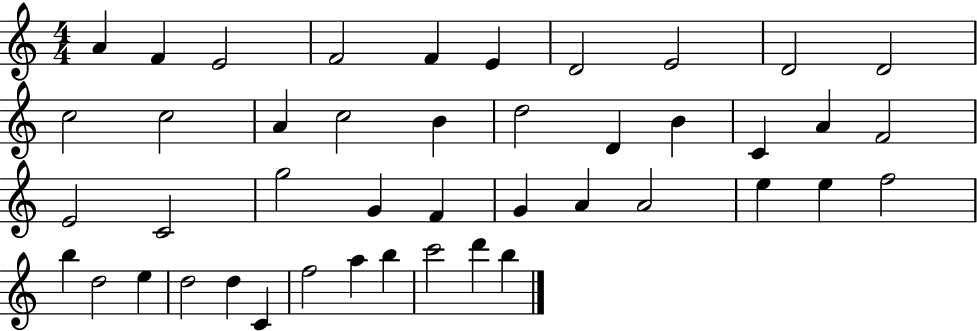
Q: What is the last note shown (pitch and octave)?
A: B5